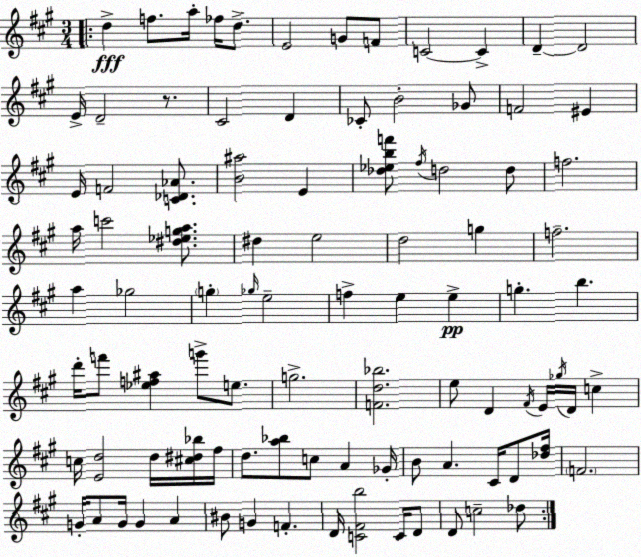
X:1
T:
M:3/4
L:1/8
K:A
|: !fff!!accent!d2 =f3/2 .a/2 _f/2 !accent!d3/2 | E4 =G =F | =C4- !accent!=C2 | !tenuto!D2- D4 |
!accent!E/2 !tenuto!D4 z3/2 | C4 D2 | ._C .B4 _G | =F4 ^E2 |
E/2 =F4 [=C_D_A]3/2 | [B^a]4 E2 | [_d_eb=f'] {/^f/2} =d4 =d | =f6 |
a/2 =c'4 [^d_e=ga]3/2 | ^d2 e4 | d4 =g2 | !tenuto!=f6 |
a2 _g4 | .=g2 {_g/2} !tenuto!e4 | !accent!=f2 e2 !pp!!accent!e2 | .=g3 b3 |
.d'/2 =f' [_e=f^a]2 !accent!=g' =e3/2 | !accent!=g6 | [=Fd_b]6 | e D2 {/F/2} E/2 {/_g/2} D/2 !accent!=c2 |
=c/2 [Ed]4 d/2 [^c^d_b]/2 f/2 | d3/2 [a_b] =c A2 ._G/2 | B A3 C/2 D [_df]/2 | =F6 |
.=G/2 A =G/2 =G2 A2 | ^B =G2 .=F3 | D/2 [=CFb]4 =C/2 D | D !tenuto!=c4 _d :|